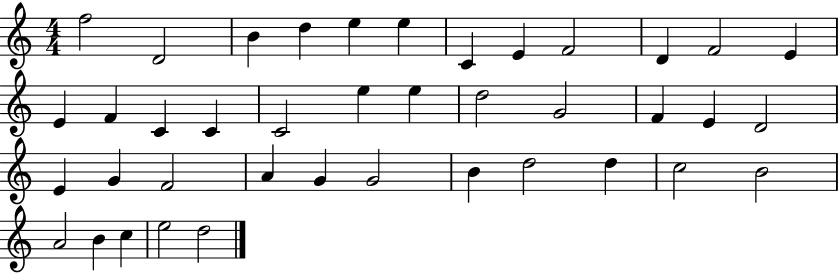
X:1
T:
M:4/4
L:1/8
K:C
f4 D4 | B2 d2 e2 e2 | C2 E2 F4 | D2 F4 E2 |
E2 F2 C2 C2 | C4 e2 e2 | d4 G4 | F2 E2 D4 |
E2 G2 F4 | A2 G2 G4 | B2 d4 d2 | c4 B4 |
A4 B2 c2 | e4 d4 |]